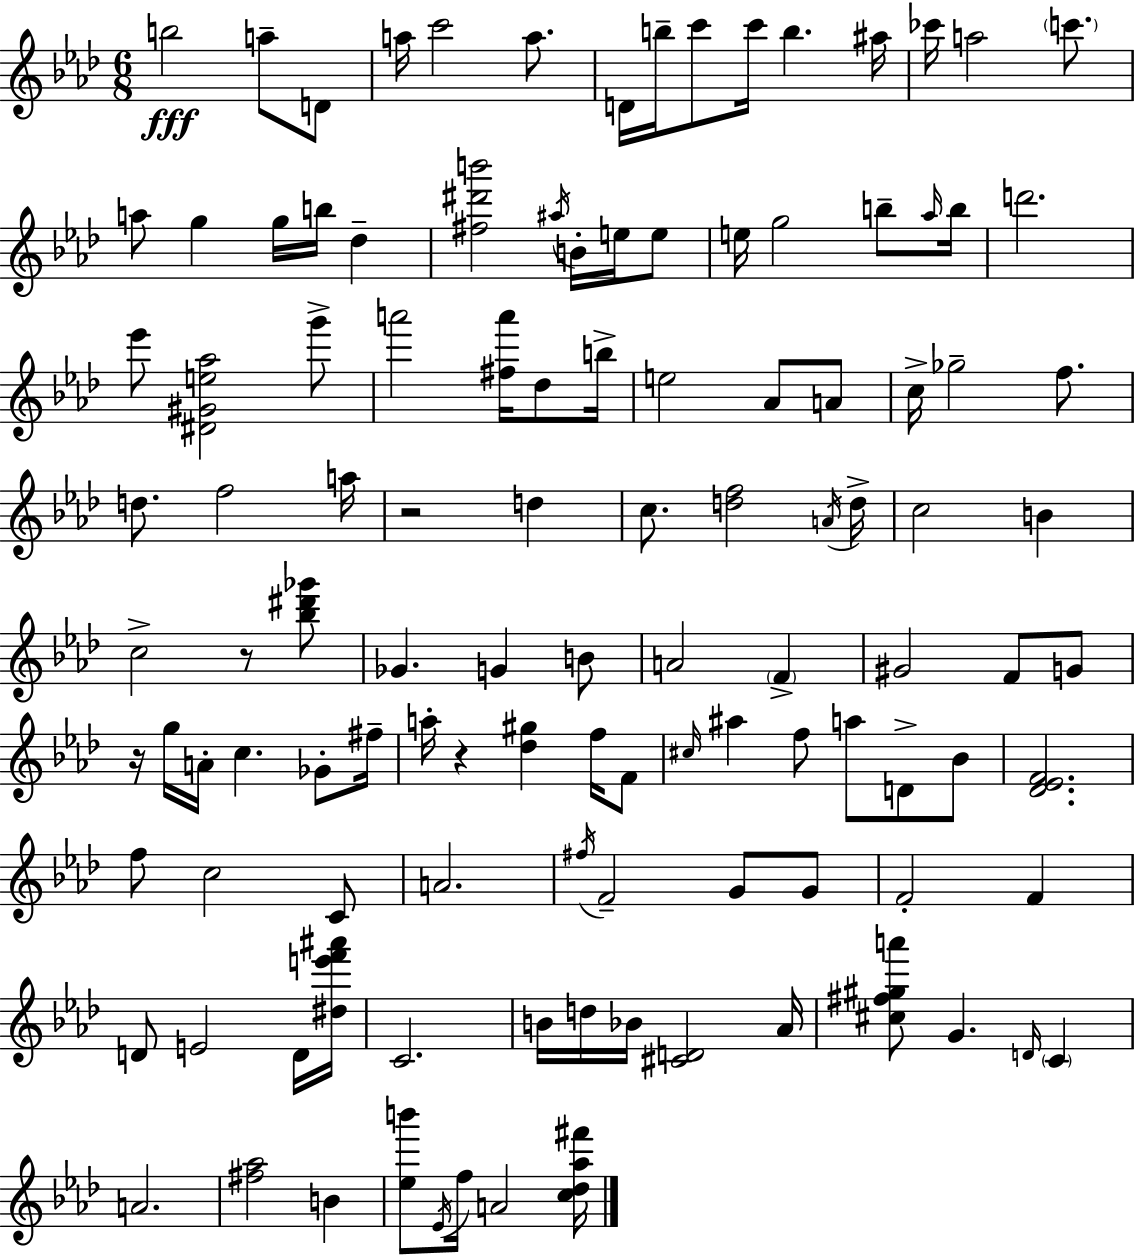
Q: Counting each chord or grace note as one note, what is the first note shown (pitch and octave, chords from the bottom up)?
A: B5